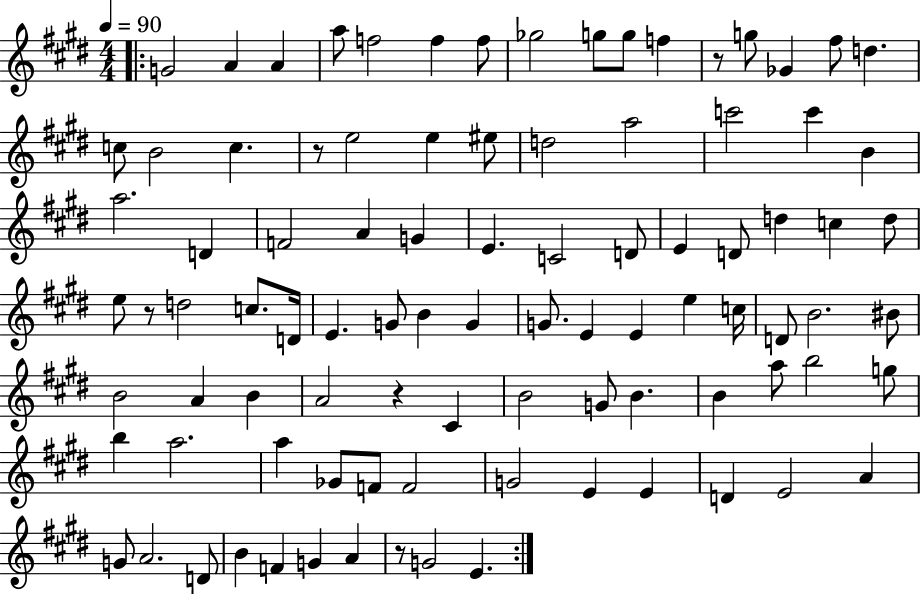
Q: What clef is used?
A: treble